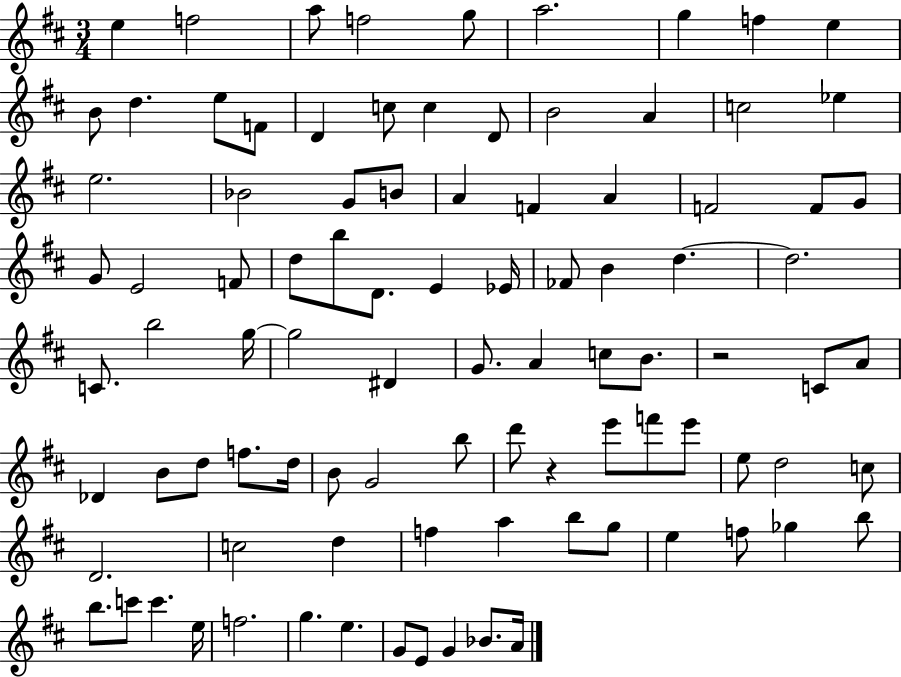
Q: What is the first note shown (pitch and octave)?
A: E5